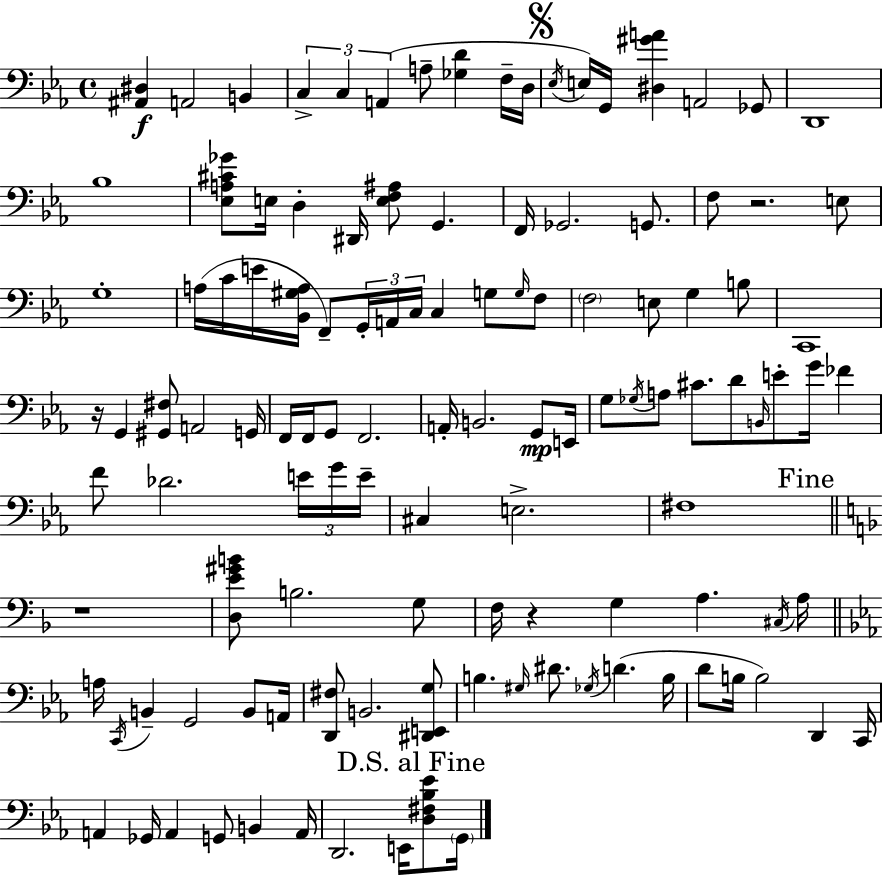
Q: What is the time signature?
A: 4/4